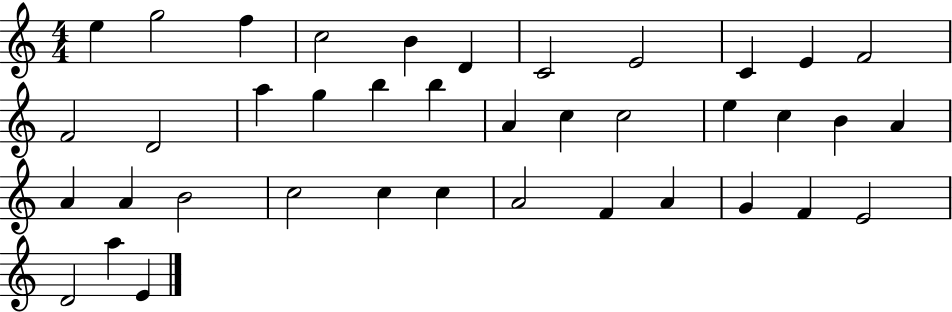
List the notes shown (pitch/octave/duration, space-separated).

E5/q G5/h F5/q C5/h B4/q D4/q C4/h E4/h C4/q E4/q F4/h F4/h D4/h A5/q G5/q B5/q B5/q A4/q C5/q C5/h E5/q C5/q B4/q A4/q A4/q A4/q B4/h C5/h C5/q C5/q A4/h F4/q A4/q G4/q F4/q E4/h D4/h A5/q E4/q